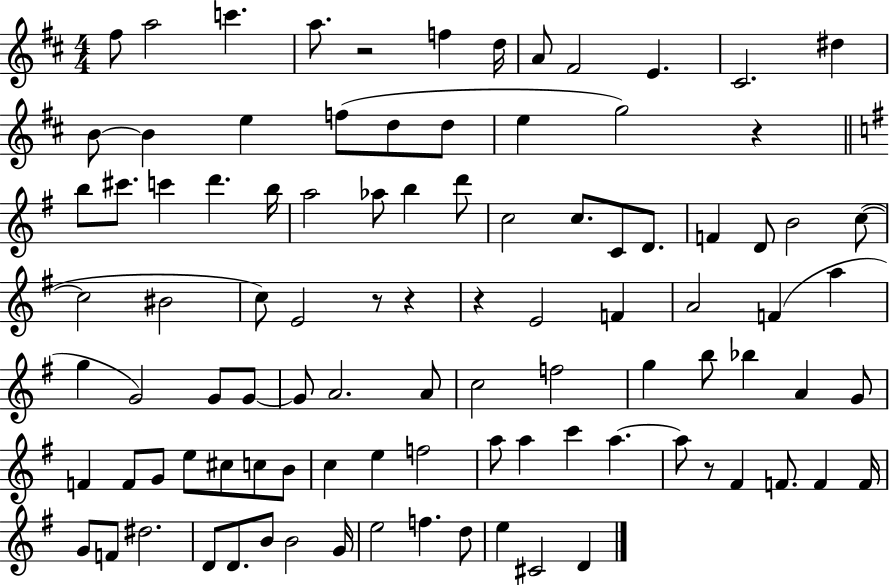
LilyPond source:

{
  \clef treble
  \numericTimeSignature
  \time 4/4
  \key d \major
  fis''8 a''2 c'''4. | a''8. r2 f''4 d''16 | a'8 fis'2 e'4. | cis'2. dis''4 | \break b'8~ b'4 e''4 f''8( d''8 d''8 | e''4 g''2) r4 | \bar "||" \break \key g \major b''8 cis'''8. c'''4 d'''4. b''16 | a''2 aes''8 b''4 d'''8 | c''2 c''8. c'8 d'8. | f'4 d'8 b'2 c''8~( | \break c''2 bis'2 | c''8) e'2 r8 r4 | r4 e'2 f'4 | a'2 f'4( a''4 | \break g''4 g'2) g'8 g'8~ | g'8 a'2. a'8 | c''2 f''2 | g''4 b''8 bes''4 a'4 g'8 | \break f'4 f'8 g'8 e''8 cis''8 c''8 b'8 | c''4 e''4 f''2 | a''8 a''4 c'''4 a''4.~ | a''8 r8 fis'4 f'8. f'4 f'16 | \break g'8 f'8 dis''2. | d'8 d'8. b'8 b'2 g'16 | e''2 f''4. d''8 | e''4 cis'2 d'4 | \break \bar "|."
}